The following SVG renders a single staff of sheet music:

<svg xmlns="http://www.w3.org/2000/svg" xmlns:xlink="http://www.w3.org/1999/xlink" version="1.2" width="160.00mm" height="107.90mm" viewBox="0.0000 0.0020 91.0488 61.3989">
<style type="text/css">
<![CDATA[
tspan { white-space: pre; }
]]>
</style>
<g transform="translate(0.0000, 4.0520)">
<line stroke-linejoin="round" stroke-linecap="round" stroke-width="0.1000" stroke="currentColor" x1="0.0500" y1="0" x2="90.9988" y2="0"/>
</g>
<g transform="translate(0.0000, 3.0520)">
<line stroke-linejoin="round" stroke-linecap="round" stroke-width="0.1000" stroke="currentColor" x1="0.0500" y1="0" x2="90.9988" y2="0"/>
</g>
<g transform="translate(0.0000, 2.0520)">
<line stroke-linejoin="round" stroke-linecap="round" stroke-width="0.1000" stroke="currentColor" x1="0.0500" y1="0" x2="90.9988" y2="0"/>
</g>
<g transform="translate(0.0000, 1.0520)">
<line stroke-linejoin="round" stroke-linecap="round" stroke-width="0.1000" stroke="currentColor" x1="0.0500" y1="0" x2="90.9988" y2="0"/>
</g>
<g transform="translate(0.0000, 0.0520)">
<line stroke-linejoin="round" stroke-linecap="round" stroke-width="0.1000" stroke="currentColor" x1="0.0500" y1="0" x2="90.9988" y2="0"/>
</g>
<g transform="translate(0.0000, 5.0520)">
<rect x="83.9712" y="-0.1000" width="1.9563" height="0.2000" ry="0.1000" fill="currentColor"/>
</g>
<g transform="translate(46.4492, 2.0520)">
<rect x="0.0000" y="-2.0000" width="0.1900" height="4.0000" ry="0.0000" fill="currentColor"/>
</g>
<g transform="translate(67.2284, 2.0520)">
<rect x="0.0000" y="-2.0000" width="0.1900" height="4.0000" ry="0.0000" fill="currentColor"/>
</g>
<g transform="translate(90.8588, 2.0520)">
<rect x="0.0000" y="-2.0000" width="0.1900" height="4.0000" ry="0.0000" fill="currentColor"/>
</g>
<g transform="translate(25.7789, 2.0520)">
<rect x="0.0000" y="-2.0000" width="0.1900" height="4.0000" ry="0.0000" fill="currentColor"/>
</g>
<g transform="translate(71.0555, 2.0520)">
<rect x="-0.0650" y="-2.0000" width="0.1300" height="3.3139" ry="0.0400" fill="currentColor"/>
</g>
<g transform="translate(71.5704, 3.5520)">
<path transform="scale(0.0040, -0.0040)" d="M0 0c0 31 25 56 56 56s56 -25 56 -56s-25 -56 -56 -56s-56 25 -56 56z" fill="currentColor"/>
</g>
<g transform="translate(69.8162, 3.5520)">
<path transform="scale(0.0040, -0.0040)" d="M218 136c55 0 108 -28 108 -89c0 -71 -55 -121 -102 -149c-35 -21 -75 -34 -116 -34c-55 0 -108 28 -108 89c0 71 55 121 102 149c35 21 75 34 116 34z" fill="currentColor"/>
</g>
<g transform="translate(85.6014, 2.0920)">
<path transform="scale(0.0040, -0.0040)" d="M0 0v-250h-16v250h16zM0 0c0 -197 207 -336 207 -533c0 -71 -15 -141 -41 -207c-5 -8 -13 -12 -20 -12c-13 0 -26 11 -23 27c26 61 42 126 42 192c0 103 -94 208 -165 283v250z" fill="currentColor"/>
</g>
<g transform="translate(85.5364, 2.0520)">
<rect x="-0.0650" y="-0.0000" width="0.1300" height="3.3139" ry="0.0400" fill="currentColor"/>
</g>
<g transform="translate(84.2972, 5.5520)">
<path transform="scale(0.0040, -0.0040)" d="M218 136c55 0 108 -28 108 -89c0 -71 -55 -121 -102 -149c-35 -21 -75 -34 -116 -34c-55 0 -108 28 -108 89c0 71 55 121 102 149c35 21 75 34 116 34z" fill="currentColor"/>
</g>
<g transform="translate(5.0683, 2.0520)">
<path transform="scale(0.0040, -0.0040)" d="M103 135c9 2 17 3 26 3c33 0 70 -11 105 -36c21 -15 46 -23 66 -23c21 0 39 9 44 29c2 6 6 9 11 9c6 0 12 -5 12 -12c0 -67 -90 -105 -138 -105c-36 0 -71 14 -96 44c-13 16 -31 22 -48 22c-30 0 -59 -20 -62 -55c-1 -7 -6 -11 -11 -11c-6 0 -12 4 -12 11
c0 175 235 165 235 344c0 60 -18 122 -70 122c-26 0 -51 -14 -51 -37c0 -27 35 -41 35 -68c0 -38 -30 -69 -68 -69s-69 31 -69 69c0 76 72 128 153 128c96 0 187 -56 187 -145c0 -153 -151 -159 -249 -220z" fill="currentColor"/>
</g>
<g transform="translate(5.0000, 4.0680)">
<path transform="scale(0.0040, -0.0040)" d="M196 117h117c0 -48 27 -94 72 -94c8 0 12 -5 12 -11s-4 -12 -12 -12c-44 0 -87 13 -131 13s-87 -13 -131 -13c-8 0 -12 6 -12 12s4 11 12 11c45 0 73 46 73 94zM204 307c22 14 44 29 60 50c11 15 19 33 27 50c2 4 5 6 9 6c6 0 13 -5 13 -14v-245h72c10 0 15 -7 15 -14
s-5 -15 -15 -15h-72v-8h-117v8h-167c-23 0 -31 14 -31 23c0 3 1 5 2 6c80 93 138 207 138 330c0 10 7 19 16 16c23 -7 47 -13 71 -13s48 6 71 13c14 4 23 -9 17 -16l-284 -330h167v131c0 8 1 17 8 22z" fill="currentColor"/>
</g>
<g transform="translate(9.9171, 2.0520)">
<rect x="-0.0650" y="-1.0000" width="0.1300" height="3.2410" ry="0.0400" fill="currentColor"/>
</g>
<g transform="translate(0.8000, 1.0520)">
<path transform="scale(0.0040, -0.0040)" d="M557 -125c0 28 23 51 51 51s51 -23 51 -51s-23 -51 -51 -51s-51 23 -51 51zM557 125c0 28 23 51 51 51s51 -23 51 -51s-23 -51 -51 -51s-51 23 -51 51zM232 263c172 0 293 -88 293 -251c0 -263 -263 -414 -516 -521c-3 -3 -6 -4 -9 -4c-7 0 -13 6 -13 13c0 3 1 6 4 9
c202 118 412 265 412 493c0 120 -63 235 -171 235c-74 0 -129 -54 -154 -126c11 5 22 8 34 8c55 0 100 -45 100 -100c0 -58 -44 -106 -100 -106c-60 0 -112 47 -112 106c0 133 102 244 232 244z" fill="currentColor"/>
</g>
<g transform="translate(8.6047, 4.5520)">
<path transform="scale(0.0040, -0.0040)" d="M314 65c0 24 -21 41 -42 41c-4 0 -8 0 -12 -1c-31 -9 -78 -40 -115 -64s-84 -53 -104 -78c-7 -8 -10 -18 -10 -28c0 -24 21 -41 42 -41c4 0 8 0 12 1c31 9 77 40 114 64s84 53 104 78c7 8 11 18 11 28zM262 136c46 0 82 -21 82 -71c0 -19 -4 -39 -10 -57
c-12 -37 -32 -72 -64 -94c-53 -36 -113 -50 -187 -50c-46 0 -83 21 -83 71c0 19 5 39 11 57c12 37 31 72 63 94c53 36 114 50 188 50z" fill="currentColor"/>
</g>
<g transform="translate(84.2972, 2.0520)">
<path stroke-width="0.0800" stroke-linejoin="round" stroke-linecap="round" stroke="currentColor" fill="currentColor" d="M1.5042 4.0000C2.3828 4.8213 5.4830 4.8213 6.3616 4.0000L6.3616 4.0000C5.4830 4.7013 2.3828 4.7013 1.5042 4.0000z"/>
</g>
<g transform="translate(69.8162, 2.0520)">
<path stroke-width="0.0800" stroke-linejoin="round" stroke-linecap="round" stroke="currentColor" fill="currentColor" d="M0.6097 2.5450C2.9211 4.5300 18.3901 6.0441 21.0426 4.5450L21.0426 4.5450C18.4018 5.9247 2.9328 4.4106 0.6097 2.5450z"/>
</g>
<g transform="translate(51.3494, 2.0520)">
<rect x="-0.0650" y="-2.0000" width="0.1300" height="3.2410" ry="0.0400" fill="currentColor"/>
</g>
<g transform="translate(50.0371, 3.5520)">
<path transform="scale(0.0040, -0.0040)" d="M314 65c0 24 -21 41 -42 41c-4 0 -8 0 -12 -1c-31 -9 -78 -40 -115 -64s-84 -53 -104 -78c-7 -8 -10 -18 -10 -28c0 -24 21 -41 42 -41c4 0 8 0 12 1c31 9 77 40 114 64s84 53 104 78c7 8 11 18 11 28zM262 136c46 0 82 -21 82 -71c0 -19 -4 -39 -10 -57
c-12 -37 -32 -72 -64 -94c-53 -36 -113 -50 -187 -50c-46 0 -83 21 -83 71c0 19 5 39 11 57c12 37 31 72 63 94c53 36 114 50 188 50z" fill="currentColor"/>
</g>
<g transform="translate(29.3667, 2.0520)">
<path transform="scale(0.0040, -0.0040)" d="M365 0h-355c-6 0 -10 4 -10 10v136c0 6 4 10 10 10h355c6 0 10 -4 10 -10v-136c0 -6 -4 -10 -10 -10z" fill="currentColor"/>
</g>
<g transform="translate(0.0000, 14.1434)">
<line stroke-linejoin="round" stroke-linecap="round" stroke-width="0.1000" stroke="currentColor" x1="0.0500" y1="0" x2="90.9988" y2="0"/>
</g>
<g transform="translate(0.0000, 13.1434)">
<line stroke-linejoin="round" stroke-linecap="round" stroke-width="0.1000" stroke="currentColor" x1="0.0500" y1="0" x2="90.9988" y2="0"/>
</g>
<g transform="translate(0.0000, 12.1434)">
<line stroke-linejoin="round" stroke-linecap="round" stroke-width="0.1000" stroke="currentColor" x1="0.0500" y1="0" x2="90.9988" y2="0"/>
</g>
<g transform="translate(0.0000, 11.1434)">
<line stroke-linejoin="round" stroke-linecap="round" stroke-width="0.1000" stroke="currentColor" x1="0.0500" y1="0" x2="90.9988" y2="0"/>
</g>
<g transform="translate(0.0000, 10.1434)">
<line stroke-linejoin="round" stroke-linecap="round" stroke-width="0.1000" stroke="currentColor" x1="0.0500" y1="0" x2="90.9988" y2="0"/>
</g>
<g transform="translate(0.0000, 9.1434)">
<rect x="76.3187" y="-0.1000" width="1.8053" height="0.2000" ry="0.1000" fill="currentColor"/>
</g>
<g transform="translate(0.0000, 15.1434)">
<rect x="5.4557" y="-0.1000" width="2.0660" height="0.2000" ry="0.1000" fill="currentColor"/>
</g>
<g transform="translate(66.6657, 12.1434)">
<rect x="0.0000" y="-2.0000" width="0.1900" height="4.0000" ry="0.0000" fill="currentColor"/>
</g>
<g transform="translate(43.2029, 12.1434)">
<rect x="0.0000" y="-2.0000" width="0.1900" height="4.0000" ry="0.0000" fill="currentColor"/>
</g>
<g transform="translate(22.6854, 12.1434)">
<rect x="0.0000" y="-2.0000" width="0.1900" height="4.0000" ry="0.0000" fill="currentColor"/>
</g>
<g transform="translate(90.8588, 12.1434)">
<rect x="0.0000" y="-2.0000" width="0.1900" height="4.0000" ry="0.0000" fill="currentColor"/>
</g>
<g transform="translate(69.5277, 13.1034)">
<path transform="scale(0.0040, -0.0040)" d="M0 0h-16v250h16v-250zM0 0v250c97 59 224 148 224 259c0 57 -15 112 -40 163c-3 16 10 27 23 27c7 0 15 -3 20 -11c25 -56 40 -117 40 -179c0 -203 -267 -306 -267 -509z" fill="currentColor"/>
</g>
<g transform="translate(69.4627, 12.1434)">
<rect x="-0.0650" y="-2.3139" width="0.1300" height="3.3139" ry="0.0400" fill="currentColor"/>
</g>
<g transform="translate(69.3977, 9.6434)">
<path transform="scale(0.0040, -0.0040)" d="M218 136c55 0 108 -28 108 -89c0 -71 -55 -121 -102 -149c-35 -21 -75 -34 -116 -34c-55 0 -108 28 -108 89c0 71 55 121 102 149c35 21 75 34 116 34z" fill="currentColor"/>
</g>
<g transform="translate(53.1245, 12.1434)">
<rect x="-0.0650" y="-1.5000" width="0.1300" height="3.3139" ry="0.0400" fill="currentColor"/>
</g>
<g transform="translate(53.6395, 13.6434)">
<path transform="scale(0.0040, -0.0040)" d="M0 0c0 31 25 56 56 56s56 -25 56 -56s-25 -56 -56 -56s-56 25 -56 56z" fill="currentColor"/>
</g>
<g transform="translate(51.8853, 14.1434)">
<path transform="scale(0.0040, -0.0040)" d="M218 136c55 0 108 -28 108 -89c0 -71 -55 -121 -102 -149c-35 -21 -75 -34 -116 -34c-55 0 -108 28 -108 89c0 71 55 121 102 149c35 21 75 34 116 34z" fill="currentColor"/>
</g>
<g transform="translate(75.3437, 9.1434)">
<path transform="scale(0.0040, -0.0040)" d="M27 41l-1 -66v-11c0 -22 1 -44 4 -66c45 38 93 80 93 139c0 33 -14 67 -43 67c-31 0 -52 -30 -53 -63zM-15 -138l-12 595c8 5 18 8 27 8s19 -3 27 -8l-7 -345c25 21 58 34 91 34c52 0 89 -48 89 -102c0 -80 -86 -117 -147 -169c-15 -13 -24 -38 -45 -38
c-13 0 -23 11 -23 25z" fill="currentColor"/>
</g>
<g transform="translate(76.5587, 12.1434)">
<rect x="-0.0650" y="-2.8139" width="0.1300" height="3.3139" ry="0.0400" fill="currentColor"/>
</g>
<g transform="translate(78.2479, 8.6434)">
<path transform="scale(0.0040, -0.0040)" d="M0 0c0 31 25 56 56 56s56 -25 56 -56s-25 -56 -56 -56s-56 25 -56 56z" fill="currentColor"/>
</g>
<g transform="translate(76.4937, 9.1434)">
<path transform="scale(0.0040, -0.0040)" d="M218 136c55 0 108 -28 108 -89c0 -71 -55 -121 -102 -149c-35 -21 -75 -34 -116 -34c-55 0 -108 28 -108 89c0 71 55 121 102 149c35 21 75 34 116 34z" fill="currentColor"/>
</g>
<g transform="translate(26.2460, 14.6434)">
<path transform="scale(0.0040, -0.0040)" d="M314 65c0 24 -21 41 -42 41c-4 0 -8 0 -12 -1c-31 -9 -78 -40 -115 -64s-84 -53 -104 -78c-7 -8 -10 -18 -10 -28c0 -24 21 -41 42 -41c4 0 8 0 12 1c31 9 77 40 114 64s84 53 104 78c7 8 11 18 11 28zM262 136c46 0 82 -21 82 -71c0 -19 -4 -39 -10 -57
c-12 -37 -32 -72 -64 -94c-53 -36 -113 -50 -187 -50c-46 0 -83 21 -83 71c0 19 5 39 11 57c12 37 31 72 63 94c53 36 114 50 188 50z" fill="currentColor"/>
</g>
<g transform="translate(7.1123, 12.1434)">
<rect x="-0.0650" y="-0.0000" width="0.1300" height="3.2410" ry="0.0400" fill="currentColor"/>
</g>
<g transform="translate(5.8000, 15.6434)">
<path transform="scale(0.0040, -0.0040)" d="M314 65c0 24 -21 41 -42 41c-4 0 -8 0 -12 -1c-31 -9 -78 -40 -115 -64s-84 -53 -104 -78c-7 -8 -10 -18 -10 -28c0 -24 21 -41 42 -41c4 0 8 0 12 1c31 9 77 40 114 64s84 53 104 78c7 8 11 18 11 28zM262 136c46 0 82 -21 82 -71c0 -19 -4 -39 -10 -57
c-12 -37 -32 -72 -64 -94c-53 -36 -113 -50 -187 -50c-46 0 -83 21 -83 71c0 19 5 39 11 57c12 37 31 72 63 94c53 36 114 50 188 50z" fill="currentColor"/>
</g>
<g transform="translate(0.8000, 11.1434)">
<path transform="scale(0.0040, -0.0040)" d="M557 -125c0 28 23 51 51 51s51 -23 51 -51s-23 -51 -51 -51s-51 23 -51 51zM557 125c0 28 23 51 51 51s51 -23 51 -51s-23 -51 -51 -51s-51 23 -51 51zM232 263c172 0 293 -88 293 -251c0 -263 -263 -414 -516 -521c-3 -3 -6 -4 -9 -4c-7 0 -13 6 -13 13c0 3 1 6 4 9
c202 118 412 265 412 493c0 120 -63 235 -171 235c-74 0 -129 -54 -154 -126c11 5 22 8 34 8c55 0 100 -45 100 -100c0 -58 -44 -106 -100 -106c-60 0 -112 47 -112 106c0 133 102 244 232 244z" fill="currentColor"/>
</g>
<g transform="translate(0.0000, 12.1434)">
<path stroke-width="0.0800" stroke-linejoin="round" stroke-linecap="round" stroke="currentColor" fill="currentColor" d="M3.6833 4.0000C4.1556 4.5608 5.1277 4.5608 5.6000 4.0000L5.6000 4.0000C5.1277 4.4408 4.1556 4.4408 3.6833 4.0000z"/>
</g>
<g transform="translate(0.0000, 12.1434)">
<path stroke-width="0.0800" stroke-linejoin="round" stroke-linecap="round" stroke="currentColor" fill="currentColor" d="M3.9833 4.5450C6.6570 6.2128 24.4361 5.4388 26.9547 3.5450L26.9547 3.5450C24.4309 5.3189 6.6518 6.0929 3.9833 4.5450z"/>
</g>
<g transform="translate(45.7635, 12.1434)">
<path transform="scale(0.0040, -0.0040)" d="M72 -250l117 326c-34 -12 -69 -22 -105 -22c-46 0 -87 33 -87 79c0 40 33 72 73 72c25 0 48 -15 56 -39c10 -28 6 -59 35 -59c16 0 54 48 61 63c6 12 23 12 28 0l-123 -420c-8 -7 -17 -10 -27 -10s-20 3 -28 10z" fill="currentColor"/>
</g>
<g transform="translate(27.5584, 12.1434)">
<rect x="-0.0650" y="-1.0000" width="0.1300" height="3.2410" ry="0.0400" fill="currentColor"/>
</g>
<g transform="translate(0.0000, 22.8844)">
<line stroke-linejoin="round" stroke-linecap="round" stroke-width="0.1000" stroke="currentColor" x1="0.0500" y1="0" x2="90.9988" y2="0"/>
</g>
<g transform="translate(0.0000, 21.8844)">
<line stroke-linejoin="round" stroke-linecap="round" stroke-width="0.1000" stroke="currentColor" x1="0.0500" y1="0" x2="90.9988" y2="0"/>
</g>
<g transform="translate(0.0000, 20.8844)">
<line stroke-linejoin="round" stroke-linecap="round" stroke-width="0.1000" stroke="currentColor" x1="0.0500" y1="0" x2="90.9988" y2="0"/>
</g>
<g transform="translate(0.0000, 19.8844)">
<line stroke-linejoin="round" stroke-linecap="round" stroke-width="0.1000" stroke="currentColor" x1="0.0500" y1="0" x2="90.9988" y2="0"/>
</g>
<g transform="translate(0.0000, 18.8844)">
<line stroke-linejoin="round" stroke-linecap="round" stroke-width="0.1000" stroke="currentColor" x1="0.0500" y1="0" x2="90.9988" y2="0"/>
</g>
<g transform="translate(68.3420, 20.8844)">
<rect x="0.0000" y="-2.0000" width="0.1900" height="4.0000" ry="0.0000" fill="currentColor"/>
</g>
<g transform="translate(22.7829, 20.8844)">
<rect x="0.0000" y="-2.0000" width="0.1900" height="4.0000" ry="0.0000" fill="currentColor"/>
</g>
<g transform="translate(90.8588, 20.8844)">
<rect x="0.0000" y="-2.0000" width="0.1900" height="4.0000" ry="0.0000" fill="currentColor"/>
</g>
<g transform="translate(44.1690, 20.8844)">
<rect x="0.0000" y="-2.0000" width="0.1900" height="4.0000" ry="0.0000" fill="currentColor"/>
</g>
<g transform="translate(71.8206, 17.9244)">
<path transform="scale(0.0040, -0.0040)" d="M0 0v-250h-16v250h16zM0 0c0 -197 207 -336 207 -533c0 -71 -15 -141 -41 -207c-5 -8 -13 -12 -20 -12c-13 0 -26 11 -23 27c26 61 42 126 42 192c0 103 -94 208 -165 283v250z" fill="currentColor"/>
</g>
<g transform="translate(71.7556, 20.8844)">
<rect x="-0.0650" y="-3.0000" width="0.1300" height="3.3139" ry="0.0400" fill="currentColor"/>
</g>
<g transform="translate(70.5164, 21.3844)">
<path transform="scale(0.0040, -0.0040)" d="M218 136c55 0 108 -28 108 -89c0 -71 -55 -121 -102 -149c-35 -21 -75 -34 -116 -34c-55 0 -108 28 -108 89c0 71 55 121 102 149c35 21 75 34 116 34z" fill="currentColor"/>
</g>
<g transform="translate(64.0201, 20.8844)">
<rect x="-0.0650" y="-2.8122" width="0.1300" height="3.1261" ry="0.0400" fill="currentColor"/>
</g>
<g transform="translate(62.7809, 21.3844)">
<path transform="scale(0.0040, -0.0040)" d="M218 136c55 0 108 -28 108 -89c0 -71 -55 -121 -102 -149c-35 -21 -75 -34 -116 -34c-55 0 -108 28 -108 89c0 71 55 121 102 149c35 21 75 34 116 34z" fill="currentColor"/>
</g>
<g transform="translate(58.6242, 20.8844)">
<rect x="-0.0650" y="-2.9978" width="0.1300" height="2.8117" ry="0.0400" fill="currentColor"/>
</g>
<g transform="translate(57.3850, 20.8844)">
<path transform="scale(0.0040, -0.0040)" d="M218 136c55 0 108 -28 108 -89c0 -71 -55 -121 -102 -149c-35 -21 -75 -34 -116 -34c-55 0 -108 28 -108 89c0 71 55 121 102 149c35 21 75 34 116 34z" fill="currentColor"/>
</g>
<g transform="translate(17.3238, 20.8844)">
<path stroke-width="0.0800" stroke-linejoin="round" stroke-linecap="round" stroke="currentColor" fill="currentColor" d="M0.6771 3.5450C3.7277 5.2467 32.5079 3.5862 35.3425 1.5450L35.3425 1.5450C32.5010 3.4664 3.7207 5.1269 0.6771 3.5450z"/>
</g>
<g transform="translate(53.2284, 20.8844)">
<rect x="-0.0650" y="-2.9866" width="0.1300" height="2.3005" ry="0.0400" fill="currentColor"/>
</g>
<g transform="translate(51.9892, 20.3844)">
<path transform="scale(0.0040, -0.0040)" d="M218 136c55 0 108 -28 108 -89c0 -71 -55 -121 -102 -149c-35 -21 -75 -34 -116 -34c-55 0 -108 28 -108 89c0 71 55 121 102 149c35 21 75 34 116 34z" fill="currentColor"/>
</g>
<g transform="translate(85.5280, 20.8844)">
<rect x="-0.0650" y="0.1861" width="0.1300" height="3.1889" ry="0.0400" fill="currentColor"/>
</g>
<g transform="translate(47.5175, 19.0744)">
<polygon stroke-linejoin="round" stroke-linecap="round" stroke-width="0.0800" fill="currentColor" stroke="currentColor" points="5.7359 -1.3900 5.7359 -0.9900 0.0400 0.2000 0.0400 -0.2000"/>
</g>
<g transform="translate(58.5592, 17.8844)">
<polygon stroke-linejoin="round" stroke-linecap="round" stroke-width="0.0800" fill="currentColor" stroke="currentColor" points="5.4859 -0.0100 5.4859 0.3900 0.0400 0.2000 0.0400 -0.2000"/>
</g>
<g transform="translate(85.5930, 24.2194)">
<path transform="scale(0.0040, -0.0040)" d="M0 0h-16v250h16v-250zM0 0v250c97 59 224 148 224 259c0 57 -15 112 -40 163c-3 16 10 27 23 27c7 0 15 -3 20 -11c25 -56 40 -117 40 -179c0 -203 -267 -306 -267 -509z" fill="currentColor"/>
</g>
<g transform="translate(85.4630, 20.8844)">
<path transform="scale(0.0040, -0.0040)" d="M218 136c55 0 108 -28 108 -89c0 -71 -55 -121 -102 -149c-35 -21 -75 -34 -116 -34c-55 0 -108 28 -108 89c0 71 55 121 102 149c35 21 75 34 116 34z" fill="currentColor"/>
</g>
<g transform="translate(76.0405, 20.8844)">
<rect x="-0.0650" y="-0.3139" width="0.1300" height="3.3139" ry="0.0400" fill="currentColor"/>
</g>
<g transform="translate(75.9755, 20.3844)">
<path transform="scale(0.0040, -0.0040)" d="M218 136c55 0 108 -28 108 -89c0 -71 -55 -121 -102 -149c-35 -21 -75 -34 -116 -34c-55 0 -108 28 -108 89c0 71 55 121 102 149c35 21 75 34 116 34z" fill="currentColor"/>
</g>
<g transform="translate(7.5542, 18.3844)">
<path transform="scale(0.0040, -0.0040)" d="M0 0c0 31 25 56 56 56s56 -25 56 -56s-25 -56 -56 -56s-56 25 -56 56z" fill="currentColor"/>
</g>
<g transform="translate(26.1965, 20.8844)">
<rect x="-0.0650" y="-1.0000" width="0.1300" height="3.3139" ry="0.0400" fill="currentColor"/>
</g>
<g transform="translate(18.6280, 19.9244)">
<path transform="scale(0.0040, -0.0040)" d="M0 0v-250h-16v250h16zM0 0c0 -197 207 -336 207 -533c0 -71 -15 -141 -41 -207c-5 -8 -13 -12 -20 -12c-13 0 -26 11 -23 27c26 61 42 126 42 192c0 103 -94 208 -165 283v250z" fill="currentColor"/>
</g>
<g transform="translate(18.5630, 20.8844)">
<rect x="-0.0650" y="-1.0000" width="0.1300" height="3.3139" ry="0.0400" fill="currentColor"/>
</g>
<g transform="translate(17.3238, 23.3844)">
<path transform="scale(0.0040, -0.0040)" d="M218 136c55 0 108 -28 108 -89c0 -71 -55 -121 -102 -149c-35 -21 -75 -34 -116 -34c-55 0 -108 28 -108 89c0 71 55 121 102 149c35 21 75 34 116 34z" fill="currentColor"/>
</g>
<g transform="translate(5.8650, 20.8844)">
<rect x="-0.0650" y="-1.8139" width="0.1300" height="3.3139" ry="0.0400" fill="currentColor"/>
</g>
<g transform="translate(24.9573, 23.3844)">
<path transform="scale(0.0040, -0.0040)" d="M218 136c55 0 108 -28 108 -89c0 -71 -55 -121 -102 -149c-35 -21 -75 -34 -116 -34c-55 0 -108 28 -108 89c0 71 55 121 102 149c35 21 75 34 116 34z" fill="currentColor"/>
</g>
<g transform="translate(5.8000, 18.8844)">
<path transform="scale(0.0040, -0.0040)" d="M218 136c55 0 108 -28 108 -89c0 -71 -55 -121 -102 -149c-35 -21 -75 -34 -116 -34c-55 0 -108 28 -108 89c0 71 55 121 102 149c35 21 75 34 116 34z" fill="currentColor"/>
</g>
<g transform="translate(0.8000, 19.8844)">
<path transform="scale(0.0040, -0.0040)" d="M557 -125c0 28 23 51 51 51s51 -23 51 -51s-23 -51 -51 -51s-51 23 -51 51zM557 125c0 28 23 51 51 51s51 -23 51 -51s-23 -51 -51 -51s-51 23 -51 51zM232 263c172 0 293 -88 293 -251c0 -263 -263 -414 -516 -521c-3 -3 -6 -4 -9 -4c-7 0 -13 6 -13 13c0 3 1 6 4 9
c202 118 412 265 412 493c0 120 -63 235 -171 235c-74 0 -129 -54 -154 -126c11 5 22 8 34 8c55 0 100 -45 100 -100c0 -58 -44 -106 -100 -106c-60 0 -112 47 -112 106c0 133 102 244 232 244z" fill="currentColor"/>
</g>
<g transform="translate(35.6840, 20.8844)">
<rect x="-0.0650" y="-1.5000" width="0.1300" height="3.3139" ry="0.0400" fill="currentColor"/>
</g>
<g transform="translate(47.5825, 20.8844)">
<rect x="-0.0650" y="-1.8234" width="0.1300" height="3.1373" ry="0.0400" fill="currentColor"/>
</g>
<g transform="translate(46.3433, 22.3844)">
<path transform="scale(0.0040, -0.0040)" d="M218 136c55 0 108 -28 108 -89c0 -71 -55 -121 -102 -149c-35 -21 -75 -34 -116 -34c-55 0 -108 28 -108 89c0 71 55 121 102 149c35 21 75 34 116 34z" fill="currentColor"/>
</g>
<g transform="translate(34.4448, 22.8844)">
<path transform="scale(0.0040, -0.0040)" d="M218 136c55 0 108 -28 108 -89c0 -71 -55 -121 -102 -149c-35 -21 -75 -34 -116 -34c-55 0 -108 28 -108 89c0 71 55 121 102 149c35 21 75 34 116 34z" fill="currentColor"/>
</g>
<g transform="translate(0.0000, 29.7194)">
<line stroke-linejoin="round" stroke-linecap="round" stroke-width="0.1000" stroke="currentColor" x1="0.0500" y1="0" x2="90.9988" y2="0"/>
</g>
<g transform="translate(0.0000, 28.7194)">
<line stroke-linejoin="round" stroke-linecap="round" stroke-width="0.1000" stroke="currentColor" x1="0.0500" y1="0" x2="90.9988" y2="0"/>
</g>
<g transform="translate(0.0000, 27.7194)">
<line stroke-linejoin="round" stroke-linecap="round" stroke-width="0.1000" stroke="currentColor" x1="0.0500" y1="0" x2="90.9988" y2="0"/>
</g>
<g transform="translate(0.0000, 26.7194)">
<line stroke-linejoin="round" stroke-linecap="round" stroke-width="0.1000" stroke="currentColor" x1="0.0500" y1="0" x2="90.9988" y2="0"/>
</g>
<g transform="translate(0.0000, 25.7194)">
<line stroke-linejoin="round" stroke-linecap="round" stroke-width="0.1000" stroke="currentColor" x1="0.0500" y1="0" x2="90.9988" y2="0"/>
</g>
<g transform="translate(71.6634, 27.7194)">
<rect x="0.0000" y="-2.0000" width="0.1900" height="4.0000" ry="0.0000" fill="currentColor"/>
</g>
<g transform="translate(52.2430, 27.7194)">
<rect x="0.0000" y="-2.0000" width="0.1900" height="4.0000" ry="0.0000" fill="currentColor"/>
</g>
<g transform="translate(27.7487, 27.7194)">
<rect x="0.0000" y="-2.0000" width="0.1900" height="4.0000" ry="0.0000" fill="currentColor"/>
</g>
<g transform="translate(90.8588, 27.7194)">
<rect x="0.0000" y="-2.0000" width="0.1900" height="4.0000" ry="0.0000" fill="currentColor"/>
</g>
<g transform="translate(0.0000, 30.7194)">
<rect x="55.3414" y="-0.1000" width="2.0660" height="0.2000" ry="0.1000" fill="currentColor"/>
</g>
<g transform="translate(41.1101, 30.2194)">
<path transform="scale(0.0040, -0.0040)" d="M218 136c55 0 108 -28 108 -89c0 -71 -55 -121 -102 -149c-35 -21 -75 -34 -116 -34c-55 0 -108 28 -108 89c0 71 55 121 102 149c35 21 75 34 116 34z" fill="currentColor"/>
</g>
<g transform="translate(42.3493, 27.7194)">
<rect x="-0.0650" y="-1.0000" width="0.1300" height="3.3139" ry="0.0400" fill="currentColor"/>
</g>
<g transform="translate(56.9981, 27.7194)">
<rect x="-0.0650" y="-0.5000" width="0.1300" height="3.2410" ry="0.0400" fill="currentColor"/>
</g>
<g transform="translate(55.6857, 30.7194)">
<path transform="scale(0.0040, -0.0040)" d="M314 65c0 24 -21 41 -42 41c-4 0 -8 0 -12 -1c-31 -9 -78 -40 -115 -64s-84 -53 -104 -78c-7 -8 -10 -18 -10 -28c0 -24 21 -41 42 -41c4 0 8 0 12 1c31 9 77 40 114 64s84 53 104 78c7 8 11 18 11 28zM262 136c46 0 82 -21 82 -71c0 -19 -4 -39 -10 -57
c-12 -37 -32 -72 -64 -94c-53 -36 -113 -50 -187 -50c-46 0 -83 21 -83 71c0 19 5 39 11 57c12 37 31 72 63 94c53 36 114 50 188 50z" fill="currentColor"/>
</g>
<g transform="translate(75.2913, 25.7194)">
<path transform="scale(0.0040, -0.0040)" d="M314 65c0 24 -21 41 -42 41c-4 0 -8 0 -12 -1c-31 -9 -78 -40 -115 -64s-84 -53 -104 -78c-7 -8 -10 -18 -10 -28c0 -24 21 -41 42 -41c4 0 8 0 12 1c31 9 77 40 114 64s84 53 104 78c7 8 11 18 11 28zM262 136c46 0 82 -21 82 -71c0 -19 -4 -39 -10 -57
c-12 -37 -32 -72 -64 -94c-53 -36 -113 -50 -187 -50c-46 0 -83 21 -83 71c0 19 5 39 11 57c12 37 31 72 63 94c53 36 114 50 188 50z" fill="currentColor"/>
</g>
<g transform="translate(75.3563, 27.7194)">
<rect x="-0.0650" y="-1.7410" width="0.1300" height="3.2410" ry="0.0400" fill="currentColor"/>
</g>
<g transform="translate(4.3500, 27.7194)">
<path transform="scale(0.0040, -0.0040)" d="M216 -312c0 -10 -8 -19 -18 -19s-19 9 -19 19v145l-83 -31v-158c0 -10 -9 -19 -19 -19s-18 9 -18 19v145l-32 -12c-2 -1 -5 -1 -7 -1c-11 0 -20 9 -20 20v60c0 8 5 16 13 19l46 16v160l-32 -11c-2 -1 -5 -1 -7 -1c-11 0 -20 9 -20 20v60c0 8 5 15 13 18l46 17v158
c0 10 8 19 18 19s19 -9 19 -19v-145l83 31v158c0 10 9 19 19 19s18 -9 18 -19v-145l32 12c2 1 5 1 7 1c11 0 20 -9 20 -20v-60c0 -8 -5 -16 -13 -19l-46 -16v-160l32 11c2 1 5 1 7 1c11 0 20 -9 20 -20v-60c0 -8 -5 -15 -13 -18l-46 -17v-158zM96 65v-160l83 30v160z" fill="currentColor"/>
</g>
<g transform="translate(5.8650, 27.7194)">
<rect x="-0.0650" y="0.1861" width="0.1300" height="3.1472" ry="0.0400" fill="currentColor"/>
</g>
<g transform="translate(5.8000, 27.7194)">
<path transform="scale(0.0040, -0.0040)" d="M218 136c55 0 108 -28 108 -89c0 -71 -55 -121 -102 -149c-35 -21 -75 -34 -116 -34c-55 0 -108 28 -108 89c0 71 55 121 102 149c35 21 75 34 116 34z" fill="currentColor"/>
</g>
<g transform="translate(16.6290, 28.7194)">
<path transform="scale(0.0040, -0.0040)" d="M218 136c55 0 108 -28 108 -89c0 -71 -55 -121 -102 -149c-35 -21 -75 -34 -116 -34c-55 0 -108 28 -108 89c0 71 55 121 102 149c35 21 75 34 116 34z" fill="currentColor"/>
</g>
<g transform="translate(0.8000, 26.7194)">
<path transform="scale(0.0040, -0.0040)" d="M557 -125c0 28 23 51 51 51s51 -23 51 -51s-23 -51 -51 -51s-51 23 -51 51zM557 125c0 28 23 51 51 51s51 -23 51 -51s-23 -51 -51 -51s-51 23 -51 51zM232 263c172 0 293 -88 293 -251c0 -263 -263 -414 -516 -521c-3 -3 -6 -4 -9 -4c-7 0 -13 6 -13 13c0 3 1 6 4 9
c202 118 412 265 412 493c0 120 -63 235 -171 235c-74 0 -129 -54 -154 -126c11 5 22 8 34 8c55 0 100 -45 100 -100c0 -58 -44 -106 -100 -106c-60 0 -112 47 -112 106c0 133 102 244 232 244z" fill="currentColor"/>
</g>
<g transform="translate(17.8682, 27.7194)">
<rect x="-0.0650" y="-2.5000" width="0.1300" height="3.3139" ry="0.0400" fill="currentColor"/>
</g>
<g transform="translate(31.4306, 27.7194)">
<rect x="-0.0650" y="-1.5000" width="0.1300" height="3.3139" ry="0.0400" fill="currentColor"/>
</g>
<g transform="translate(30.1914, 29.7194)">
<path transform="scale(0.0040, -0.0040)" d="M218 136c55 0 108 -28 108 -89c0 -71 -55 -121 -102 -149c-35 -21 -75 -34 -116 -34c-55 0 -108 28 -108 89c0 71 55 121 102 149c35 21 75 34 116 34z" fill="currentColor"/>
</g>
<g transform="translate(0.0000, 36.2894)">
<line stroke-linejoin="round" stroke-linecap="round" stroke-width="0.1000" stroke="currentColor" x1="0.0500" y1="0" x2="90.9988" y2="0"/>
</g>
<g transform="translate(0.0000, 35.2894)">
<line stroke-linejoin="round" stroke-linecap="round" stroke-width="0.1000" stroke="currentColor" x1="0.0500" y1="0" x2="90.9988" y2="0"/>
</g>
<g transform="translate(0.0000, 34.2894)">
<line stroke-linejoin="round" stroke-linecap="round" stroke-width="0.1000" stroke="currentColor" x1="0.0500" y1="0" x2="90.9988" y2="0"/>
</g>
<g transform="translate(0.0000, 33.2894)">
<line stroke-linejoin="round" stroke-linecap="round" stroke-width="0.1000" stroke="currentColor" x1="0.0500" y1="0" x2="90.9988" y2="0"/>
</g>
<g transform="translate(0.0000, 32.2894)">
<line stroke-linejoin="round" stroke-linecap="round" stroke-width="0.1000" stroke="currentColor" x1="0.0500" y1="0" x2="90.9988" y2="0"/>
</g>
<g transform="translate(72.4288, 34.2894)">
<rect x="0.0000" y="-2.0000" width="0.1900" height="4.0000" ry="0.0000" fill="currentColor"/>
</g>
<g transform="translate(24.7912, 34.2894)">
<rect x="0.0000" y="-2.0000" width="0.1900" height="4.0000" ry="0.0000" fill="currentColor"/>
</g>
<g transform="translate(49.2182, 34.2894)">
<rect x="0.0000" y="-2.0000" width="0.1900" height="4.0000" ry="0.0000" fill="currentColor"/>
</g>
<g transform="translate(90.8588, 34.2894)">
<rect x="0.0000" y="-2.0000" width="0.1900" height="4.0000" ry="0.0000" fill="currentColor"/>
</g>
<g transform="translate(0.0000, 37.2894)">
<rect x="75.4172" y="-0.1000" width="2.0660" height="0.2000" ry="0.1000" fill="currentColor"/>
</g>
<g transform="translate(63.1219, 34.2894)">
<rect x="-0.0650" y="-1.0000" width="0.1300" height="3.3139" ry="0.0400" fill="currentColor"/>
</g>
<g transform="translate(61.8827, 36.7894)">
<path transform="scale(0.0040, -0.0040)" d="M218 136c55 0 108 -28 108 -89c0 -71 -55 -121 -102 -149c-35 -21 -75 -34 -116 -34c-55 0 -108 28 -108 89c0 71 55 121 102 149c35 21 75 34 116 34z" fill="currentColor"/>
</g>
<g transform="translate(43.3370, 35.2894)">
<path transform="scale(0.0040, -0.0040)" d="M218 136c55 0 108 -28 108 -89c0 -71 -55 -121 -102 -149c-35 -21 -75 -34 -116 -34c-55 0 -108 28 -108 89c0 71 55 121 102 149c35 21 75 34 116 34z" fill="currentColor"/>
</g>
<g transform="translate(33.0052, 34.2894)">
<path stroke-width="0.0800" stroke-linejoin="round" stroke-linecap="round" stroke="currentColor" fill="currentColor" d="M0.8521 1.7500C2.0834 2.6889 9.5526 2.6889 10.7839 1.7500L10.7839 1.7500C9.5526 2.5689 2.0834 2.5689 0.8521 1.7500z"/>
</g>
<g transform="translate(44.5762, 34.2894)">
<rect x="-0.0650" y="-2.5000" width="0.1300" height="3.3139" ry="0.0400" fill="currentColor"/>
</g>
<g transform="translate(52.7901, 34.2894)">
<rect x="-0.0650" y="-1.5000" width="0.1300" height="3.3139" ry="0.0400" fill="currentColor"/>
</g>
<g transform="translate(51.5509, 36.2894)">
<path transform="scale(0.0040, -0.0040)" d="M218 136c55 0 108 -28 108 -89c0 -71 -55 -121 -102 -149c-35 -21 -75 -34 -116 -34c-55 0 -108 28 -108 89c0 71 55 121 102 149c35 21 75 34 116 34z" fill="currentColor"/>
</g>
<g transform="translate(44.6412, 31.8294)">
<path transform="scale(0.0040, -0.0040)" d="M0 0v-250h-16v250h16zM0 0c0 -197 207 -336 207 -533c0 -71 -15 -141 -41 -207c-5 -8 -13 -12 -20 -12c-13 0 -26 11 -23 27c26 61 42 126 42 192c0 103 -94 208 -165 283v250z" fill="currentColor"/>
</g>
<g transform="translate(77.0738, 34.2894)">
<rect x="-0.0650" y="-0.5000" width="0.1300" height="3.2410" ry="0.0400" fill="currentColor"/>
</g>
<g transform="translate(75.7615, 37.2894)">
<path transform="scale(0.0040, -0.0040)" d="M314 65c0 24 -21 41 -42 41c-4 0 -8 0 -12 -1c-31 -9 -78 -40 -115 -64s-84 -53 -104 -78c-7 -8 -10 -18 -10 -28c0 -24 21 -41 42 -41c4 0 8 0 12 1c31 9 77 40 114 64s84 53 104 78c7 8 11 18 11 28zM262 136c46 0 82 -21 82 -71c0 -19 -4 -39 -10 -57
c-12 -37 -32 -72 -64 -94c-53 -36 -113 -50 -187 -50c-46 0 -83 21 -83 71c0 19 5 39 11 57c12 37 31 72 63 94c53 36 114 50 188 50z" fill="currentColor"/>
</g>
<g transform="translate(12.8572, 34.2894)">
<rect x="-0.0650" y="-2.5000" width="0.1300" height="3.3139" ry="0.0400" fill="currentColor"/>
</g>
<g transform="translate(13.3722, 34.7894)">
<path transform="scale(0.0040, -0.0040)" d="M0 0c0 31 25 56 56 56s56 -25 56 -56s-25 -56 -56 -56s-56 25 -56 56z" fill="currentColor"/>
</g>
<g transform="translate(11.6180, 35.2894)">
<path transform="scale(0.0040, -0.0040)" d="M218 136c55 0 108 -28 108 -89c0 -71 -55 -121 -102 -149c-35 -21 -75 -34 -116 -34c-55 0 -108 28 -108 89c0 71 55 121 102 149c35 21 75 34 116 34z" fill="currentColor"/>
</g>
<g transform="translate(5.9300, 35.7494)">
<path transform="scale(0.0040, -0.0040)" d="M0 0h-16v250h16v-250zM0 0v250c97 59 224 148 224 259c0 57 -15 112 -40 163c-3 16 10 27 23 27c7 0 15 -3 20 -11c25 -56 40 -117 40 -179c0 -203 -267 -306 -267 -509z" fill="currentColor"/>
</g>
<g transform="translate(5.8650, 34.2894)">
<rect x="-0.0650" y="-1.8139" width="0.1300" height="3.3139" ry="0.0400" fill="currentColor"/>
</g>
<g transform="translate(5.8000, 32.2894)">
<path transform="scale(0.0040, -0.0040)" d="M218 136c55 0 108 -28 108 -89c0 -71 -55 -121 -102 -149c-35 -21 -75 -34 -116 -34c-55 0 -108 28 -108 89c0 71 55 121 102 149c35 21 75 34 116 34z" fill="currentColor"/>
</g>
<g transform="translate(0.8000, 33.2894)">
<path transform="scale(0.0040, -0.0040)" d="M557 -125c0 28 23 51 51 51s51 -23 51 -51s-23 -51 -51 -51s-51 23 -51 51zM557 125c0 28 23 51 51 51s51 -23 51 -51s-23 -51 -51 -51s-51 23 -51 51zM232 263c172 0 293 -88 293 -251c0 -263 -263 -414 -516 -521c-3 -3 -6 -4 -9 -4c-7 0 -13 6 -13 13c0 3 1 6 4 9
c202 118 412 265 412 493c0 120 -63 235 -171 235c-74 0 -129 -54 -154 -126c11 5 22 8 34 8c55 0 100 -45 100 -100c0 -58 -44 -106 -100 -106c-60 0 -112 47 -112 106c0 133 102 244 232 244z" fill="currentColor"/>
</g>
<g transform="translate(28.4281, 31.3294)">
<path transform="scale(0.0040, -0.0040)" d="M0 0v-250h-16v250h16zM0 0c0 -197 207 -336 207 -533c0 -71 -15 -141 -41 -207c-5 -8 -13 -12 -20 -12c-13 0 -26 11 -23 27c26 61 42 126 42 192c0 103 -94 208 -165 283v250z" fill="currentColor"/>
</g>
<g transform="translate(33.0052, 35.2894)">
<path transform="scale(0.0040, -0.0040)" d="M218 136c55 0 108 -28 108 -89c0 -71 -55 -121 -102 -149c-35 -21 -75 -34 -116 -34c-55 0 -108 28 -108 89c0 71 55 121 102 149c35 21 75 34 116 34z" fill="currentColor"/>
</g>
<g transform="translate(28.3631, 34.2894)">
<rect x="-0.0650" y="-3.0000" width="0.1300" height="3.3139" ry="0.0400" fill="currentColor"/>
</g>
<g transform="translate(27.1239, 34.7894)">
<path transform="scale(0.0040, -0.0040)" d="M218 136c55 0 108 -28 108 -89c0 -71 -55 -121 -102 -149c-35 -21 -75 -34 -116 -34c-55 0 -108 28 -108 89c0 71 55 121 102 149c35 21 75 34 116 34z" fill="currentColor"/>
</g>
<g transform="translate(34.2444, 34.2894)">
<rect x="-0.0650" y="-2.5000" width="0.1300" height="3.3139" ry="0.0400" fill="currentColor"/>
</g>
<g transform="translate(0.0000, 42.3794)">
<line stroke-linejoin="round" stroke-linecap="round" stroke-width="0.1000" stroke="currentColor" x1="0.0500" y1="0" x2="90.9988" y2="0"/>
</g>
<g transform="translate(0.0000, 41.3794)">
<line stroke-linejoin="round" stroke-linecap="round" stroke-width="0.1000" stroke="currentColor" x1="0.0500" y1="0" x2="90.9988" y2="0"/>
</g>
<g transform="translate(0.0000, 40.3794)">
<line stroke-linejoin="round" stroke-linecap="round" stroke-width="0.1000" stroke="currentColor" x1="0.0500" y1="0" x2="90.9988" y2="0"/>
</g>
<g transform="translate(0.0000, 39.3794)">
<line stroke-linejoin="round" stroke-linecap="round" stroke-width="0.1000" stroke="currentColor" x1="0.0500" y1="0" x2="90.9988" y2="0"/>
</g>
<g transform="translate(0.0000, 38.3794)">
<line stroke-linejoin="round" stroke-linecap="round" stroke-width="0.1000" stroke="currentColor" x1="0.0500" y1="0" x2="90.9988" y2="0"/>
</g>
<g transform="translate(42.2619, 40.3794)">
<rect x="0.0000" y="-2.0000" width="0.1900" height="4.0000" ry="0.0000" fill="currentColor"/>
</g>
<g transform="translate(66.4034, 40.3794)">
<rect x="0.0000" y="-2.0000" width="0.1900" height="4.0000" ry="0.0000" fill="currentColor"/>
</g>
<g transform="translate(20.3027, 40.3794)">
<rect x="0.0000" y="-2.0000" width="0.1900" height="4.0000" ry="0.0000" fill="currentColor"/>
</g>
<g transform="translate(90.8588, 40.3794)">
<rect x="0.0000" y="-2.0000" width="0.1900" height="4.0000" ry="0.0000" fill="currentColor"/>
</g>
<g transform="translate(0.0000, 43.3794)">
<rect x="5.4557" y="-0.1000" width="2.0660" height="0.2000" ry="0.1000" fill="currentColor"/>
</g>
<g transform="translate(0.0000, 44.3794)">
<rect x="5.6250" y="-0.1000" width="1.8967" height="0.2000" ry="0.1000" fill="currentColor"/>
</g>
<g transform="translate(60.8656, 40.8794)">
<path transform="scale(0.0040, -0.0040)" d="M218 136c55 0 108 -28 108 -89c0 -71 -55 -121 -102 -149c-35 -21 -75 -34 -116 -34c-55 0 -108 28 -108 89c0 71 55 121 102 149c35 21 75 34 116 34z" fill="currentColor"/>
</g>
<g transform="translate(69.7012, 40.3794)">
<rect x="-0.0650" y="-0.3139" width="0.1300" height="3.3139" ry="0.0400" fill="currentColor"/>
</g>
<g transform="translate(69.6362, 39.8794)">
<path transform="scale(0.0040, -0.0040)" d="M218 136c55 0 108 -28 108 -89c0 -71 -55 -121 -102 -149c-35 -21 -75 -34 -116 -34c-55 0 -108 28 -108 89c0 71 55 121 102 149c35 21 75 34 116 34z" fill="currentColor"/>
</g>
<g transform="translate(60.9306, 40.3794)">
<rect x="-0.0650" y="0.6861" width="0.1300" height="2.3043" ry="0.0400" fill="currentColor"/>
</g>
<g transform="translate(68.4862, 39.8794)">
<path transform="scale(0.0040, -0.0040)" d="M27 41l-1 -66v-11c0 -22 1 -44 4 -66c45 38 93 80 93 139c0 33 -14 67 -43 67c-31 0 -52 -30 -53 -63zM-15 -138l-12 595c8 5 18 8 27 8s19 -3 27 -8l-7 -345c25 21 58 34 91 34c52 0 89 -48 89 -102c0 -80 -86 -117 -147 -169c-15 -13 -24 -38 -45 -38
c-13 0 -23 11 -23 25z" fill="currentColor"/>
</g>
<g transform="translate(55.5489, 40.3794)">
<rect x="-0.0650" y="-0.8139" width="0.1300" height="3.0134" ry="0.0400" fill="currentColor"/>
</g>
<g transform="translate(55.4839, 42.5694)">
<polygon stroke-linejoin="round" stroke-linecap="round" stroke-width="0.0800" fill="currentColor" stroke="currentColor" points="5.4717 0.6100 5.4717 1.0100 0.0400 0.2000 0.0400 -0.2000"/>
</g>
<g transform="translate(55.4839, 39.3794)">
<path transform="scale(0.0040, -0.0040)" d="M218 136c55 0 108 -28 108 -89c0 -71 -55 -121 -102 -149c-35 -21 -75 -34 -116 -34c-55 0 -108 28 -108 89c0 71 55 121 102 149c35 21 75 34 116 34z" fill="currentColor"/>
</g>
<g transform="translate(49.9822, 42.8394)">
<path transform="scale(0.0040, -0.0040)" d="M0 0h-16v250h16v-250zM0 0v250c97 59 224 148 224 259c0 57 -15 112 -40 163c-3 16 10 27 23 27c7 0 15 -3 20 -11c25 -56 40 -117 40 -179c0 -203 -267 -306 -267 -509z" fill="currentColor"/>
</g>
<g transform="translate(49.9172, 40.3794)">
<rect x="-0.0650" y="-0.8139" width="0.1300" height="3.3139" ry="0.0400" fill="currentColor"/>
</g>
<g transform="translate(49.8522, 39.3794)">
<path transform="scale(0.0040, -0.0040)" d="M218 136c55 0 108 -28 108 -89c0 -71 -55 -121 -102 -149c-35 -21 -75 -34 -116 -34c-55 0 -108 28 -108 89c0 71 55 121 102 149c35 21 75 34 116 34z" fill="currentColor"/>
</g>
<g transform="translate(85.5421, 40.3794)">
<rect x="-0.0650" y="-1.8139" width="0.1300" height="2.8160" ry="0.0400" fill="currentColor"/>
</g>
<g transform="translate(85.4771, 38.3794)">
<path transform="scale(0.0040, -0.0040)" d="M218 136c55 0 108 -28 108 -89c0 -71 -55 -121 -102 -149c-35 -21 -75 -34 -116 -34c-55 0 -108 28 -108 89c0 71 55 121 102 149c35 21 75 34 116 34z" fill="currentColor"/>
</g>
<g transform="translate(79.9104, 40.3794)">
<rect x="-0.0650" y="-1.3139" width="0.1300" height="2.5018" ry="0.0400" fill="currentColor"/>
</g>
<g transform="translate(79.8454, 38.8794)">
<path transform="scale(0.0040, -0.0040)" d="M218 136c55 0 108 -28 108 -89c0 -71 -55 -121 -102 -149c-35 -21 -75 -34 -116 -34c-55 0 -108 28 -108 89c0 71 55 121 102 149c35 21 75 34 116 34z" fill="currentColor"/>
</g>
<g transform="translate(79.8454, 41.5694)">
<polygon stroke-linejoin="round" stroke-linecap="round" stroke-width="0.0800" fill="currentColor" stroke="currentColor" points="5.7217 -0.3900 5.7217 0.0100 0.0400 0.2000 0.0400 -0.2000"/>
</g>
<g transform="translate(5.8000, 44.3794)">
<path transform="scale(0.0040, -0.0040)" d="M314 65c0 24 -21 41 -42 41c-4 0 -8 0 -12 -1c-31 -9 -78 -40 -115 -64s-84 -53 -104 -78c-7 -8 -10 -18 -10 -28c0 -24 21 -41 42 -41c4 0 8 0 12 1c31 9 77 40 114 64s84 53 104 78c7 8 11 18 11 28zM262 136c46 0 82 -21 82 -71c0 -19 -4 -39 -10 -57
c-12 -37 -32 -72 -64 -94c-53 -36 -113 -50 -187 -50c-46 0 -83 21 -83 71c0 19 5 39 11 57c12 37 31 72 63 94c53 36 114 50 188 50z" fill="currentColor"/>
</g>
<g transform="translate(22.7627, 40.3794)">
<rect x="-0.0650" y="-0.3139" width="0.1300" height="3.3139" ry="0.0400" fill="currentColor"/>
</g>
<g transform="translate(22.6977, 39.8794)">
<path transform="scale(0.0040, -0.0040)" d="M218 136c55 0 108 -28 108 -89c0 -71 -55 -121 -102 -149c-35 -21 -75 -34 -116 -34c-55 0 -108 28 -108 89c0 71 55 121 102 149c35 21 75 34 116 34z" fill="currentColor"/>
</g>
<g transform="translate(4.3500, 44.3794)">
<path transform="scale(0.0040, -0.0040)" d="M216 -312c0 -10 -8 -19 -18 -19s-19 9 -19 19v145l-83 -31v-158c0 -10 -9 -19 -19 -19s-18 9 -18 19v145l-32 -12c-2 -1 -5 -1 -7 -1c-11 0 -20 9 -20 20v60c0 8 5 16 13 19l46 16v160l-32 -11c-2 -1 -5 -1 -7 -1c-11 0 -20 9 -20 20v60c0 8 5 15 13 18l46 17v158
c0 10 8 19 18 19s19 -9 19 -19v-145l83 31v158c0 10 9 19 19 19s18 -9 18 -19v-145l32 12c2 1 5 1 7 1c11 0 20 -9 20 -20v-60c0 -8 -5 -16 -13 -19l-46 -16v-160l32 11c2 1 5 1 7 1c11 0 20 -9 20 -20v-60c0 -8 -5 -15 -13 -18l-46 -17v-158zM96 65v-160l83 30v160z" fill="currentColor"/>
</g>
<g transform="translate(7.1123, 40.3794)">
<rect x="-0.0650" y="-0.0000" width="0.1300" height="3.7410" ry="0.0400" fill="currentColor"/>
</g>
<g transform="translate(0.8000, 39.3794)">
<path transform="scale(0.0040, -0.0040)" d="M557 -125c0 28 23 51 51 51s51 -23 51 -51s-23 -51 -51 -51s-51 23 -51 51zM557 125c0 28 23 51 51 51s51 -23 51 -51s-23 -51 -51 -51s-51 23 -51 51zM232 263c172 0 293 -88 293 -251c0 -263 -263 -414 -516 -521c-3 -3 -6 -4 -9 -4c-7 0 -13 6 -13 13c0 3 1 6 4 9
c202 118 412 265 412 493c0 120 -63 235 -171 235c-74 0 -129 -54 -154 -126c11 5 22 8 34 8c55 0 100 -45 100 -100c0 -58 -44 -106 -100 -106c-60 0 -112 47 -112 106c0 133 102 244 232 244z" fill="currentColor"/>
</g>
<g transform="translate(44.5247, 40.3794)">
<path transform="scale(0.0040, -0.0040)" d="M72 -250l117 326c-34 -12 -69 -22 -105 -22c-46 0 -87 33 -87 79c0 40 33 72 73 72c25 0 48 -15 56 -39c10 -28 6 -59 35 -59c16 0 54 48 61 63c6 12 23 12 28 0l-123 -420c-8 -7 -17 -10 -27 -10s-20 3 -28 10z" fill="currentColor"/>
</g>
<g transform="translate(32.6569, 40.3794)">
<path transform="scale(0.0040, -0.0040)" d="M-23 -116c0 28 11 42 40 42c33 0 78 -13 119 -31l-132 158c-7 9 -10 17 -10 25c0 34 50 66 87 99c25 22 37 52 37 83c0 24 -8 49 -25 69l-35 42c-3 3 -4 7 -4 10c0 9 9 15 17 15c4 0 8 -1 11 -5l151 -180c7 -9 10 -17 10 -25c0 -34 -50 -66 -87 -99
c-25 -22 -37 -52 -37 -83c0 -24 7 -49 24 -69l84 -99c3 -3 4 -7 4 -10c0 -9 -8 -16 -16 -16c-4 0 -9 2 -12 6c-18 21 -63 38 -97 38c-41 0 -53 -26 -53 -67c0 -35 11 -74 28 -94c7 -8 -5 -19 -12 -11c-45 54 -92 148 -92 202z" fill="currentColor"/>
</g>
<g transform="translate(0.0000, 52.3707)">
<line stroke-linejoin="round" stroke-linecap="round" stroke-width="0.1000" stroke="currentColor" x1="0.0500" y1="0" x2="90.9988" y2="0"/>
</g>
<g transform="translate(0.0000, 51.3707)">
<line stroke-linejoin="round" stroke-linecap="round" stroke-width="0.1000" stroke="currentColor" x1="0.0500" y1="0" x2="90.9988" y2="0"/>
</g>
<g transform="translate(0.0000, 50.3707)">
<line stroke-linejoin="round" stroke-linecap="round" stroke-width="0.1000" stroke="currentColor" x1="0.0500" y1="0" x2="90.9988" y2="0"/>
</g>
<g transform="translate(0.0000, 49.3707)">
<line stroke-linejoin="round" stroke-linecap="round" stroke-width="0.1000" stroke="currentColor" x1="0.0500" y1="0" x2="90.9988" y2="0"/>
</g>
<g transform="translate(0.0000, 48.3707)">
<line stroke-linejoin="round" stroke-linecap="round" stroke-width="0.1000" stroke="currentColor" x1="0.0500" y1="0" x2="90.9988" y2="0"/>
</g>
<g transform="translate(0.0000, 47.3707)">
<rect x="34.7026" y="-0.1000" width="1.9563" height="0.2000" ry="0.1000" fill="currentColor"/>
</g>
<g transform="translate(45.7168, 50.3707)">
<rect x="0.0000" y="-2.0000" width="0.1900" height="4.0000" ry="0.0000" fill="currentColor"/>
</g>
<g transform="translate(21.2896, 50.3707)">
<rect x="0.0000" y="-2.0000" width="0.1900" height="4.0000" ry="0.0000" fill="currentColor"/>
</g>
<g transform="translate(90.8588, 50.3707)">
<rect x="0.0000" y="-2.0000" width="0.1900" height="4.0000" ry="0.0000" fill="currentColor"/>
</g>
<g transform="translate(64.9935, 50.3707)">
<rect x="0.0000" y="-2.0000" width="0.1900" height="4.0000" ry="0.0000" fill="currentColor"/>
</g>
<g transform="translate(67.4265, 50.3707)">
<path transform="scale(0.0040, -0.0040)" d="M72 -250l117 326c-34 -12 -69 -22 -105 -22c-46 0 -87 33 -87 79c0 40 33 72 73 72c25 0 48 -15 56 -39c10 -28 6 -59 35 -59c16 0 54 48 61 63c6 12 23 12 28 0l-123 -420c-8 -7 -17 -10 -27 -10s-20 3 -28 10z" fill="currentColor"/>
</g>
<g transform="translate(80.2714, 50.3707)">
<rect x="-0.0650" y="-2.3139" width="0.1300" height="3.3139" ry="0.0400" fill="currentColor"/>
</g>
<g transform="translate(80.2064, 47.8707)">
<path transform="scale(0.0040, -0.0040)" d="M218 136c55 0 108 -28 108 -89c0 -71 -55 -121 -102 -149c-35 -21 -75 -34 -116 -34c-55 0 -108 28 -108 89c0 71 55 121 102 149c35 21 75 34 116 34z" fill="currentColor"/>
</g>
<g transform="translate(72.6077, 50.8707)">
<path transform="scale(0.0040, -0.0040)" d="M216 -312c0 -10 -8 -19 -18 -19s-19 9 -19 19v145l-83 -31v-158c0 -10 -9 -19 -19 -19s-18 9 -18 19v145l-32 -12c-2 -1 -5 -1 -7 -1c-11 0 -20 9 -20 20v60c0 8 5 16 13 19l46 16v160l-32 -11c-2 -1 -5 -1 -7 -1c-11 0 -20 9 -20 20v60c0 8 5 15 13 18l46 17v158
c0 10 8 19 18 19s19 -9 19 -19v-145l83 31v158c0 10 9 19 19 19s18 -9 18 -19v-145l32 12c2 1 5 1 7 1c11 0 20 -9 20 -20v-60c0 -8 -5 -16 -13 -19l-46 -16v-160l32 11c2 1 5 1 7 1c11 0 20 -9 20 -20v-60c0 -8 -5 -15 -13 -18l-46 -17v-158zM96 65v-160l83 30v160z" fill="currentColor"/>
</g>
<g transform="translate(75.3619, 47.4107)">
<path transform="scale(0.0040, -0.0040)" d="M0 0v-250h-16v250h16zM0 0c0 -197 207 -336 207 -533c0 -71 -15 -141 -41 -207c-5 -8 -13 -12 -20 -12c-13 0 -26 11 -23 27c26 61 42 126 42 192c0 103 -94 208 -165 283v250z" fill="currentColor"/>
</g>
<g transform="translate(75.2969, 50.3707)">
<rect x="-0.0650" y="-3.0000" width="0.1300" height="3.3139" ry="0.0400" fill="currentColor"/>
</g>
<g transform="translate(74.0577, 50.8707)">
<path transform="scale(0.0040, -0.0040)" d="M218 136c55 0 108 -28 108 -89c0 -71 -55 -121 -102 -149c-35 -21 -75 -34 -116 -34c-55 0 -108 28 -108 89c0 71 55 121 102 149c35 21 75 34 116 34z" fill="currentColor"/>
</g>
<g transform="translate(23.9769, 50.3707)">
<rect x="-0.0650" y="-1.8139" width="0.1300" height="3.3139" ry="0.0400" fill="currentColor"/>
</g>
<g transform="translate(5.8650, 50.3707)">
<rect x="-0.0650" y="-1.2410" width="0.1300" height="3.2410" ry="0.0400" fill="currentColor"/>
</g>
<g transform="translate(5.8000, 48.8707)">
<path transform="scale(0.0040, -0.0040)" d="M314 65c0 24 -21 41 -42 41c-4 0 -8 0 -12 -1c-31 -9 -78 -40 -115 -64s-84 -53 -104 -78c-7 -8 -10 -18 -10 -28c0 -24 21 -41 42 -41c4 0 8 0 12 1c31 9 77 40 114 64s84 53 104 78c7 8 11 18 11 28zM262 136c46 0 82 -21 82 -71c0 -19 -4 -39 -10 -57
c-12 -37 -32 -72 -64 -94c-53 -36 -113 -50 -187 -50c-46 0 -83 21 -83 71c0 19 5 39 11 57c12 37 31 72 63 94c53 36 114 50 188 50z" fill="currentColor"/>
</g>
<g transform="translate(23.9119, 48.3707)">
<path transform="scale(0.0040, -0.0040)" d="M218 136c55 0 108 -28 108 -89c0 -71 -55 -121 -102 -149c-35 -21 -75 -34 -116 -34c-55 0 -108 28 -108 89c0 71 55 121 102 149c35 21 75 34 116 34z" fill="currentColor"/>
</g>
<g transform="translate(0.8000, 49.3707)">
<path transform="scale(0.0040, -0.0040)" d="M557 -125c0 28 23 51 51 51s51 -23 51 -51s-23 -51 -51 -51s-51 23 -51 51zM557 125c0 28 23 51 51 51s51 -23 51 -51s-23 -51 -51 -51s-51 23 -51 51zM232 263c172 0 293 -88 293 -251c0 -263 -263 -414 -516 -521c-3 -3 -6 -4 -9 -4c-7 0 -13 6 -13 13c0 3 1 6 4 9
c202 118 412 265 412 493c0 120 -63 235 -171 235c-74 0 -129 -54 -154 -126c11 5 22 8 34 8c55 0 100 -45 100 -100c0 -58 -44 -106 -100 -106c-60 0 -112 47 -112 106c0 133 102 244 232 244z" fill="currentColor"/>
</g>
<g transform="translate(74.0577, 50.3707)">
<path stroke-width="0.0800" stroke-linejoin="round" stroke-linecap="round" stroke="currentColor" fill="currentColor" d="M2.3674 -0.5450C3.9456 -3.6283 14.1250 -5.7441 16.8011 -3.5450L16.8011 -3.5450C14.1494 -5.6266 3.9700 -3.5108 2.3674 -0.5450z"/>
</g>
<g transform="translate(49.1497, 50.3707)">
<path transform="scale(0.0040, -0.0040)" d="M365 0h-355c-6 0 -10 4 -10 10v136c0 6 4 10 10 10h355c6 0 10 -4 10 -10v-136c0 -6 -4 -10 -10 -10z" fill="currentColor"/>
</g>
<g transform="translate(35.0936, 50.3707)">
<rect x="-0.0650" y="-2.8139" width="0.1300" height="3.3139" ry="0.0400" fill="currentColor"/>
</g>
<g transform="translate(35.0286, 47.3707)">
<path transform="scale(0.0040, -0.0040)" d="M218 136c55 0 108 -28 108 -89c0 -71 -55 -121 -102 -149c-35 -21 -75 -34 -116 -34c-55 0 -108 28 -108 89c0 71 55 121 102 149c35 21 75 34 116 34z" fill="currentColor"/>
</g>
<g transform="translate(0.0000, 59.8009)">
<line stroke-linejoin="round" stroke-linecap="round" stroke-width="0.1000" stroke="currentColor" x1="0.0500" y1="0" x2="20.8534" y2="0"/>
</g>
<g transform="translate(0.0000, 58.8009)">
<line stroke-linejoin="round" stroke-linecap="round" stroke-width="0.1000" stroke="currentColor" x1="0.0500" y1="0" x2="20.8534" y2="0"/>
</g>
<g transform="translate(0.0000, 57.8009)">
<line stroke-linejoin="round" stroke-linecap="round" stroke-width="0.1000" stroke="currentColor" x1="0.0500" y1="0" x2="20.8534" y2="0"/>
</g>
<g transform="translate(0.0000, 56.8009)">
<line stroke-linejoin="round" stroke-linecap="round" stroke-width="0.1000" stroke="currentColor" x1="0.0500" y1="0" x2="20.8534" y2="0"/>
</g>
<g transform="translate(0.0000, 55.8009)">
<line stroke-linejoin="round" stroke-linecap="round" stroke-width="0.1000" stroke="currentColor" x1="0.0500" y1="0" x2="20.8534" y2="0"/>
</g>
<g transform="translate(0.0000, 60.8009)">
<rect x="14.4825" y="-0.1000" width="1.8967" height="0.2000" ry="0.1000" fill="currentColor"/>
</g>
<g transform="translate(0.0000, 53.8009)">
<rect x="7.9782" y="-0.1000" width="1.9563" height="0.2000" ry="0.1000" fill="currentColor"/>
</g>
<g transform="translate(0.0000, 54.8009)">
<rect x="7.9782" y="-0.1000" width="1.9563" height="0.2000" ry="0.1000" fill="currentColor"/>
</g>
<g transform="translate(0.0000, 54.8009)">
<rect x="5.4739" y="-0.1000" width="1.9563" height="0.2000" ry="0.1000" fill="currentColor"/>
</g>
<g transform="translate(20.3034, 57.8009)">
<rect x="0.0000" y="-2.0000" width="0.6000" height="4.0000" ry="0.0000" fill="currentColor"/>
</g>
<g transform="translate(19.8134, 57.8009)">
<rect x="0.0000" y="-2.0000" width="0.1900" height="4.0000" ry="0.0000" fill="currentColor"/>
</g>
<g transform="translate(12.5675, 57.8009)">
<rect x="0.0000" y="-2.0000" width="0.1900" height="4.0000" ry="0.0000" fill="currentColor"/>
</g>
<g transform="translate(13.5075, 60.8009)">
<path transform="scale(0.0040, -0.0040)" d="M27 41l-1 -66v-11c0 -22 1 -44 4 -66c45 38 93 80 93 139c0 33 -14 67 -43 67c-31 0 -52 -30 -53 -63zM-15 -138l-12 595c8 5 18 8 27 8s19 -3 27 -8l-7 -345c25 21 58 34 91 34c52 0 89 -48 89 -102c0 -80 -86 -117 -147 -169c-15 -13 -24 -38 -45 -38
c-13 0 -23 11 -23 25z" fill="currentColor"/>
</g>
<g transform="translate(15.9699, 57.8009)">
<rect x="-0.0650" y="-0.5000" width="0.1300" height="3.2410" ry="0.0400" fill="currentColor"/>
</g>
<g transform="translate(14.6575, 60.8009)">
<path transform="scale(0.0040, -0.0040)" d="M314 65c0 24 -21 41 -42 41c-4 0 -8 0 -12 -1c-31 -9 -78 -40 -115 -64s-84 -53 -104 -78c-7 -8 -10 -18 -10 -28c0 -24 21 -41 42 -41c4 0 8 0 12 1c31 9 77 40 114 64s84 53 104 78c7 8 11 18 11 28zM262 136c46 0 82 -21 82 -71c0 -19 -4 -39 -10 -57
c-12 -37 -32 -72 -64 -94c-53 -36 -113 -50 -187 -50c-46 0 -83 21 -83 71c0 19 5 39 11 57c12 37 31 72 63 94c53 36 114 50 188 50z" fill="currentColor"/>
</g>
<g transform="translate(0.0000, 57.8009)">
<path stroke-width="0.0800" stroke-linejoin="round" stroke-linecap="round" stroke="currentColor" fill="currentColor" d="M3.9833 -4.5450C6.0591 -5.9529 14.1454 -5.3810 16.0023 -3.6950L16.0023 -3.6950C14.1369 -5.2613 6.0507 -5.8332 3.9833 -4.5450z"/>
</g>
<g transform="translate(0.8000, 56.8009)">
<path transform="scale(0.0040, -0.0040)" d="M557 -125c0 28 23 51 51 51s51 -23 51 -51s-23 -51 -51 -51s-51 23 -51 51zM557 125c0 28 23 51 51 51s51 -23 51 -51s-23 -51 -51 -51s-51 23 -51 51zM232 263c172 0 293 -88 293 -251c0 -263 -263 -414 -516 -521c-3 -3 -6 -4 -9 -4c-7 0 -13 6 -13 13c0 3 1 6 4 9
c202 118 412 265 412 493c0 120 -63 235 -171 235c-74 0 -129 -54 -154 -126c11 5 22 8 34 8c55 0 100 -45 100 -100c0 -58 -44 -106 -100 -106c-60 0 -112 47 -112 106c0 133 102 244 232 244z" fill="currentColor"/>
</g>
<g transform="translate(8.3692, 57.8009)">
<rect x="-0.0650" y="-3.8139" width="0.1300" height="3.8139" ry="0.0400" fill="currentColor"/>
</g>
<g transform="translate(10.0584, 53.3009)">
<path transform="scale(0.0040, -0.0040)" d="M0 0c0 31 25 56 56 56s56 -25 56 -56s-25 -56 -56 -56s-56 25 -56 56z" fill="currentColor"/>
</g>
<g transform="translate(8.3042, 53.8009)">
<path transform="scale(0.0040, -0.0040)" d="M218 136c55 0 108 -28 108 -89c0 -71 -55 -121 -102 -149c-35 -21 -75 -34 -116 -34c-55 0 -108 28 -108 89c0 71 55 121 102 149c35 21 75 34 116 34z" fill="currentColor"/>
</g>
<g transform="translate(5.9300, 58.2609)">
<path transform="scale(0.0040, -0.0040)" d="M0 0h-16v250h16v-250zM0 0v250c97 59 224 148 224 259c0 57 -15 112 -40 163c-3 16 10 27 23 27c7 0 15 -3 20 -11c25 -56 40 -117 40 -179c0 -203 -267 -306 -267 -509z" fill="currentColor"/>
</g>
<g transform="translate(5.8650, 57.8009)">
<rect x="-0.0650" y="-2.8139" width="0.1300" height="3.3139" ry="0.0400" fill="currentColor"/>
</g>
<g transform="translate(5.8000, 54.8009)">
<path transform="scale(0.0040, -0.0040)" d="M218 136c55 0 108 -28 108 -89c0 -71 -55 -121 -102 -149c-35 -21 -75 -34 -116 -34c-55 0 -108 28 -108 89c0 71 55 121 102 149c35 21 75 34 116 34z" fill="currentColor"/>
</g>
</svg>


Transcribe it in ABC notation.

X:1
T:
M:2/4
L:1/8
K:C clef=bass
F,,4 | z4 | A,,4 | (A,,3 D,,- |
D,,4 | F,,4) | z G,,3 | B, _C3 |
A,3 (F,, | F,,2 G,,2 | A,, E,) D, C, | C, E,2 D, |
^D,2 B,,2 | G,,2 F,,2 | E,,4 | A,4 |
A, B,,3 | C, B,,2- B,, | G,,2 F,,2 | E,,4 |
^C,,4 | E,2 z2 | z F, F, C, | _E,2 G, A, |
G,4 | A,2 C2 | z4 | z (^C, B,2 |
C E3 | _E,,4) |]